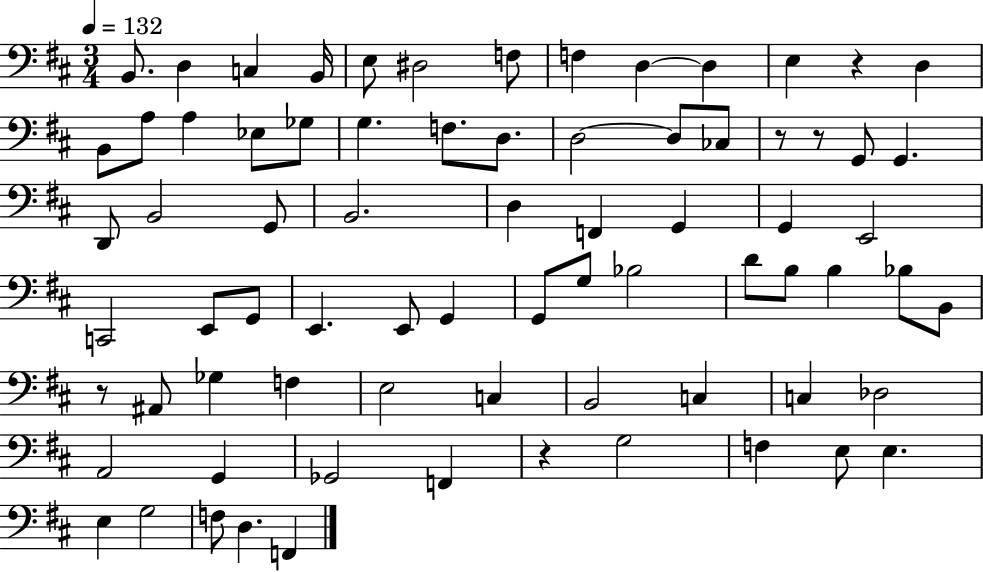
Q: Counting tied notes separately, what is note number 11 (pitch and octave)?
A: E3